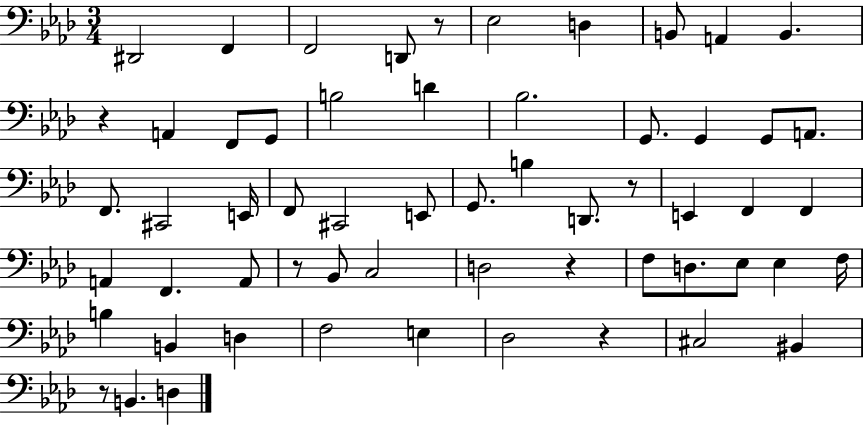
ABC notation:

X:1
T:
M:3/4
L:1/8
K:Ab clef=bass
^D,,4 F,,2 | F,,4 =D,, z | E,4 =D,2 | =B,, =A,,2 =B,,3 |
z2 =A,,2 F,, G,, | =B,4 =D2 | B,6 | G,,3/2 G,,2 G,, =A,,3/2 |
F,,3/2 ^C,,4 =E,,/2 | F,, ^C,,4 =E,, | G,,3/2 =B,2 =D,,3/2 z | =E,,2 F,,2 F,,2 |
=A,,2 F,,3 =A,, | z B,, C,4 | =D,4 z2 | F, =D,3/2 E, E,2 F,/2 |
=B,2 =B,,2 =D,2 | F,4 =E,2 | D,4 z2 | ^C,4 ^B,,2 |
z =B,,3 =D,2 |]